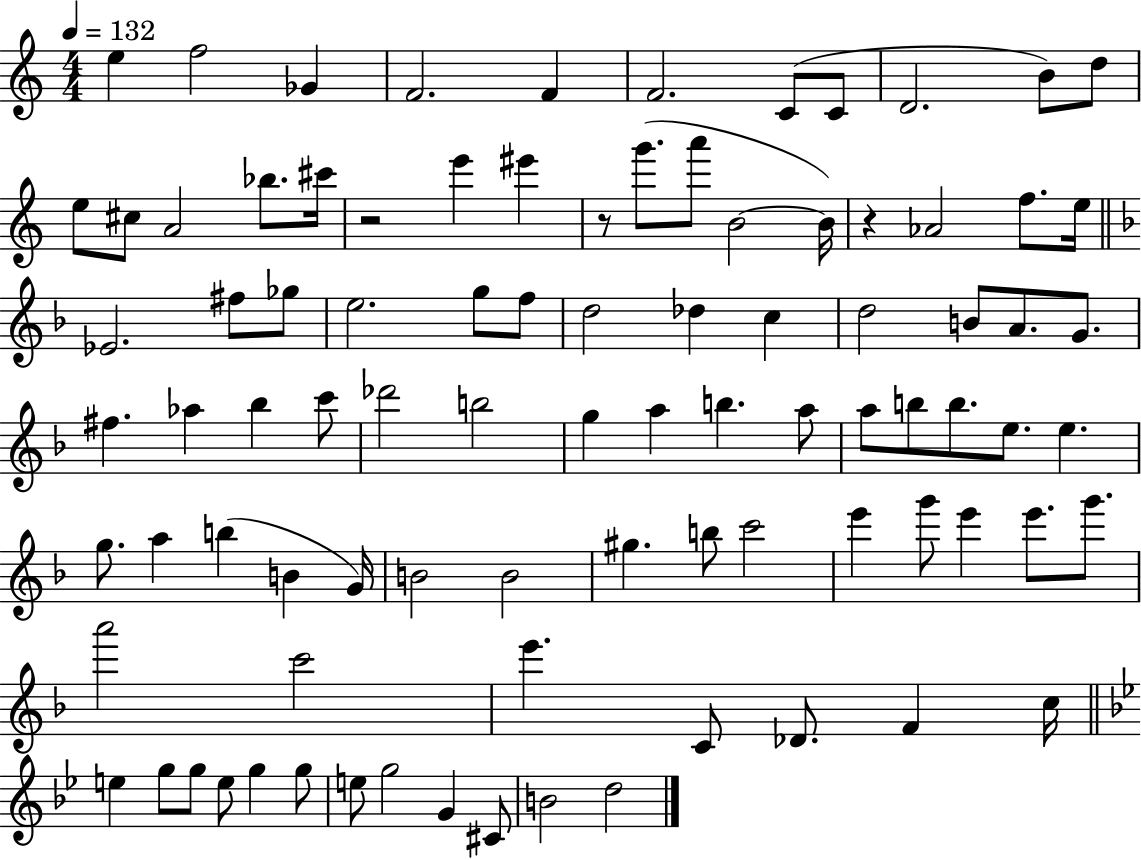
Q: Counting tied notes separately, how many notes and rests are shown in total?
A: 90